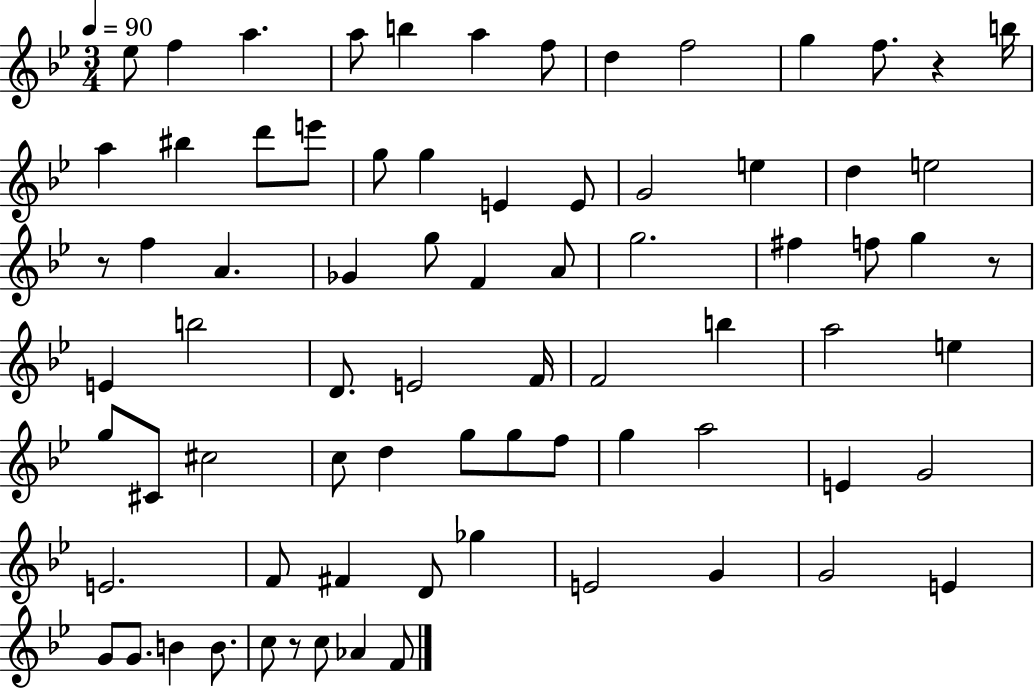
Eb5/e F5/q A5/q. A5/e B5/q A5/q F5/e D5/q F5/h G5/q F5/e. R/q B5/s A5/q B#5/q D6/e E6/e G5/e G5/q E4/q E4/e G4/h E5/q D5/q E5/h R/e F5/q A4/q. Gb4/q G5/e F4/q A4/e G5/h. F#5/q F5/e G5/q R/e E4/q B5/h D4/e. E4/h F4/s F4/h B5/q A5/h E5/q G5/e C#4/e C#5/h C5/e D5/q G5/e G5/e F5/e G5/q A5/h E4/q G4/h E4/h. F4/e F#4/q D4/e Gb5/q E4/h G4/q G4/h E4/q G4/e G4/e. B4/q B4/e. C5/e R/e C5/e Ab4/q F4/e